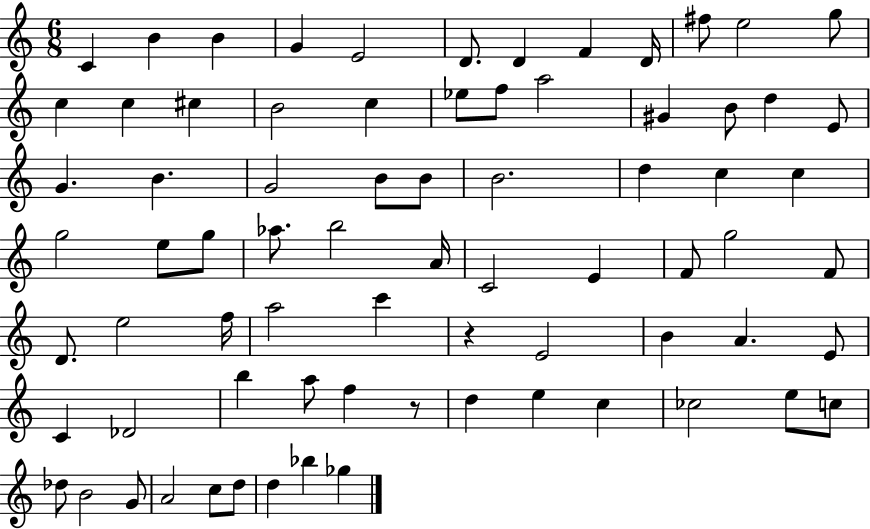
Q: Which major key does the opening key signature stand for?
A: C major